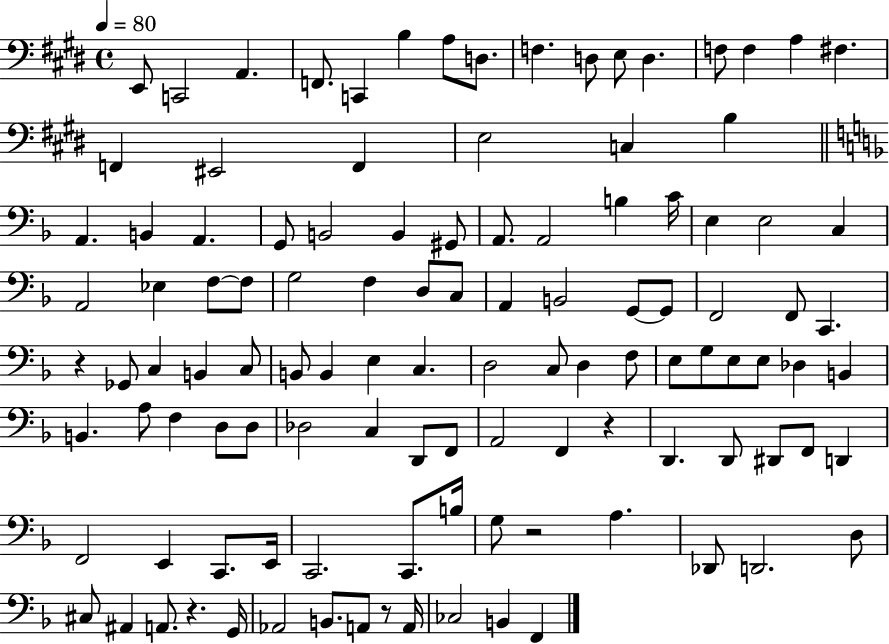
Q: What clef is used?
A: bass